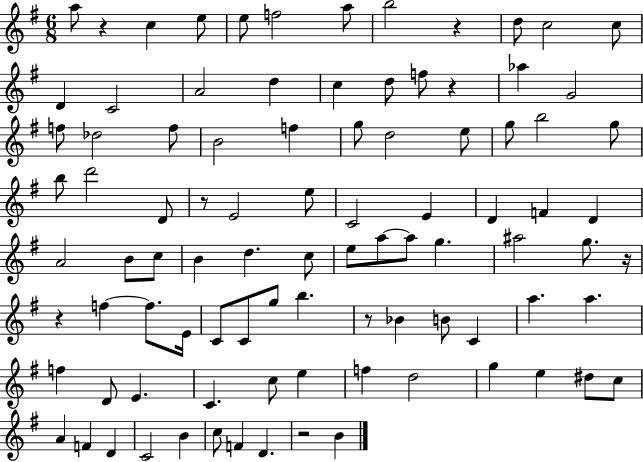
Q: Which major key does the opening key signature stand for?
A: G major